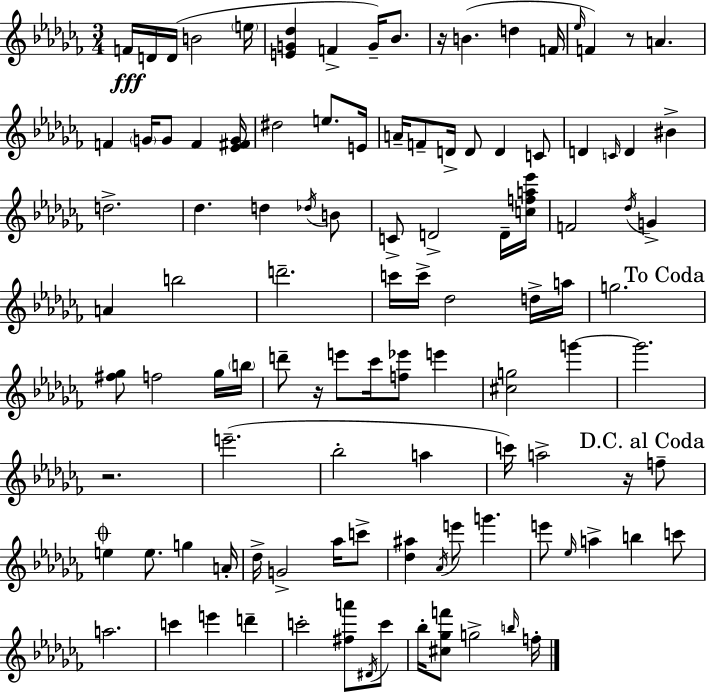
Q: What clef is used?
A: treble